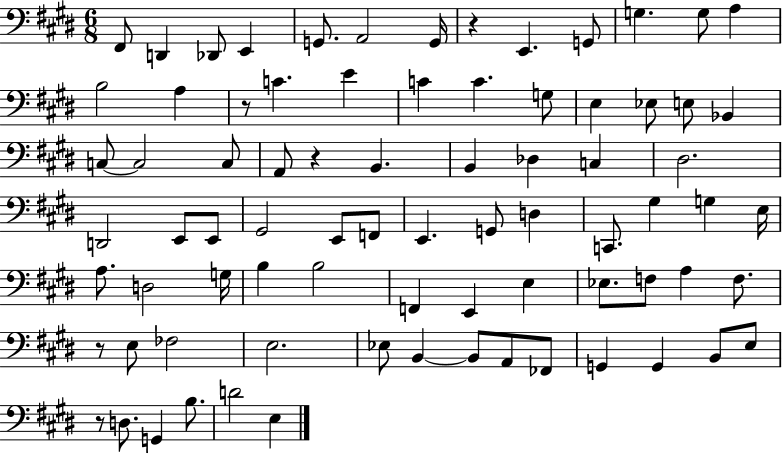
{
  \clef bass
  \numericTimeSignature
  \time 6/8
  \key e \major
  fis,8 d,4 des,8 e,4 | g,8. a,2 g,16 | r4 e,4. g,8 | g4. g8 a4 | \break b2 a4 | r8 c'4. e'4 | c'4 c'4. g8 | e4 ees8 e8 bes,4 | \break c8~ c2 c8 | a,8 r4 b,4. | b,4 des4 c4 | dis2. | \break d,2 e,8 e,8 | gis,2 e,8 f,8 | e,4. g,8 d4 | c,8. gis4 g4 e16 | \break a8. d2 g16 | b4 b2 | f,4 e,4 e4 | ees8. f8 a4 f8. | \break r8 e8 fes2 | e2. | ees8 b,4~ b,8 a,8 fes,8 | g,4 g,4 b,8 e8 | \break r8 d8. g,4 b8. | d'2 e4 | \bar "|."
}